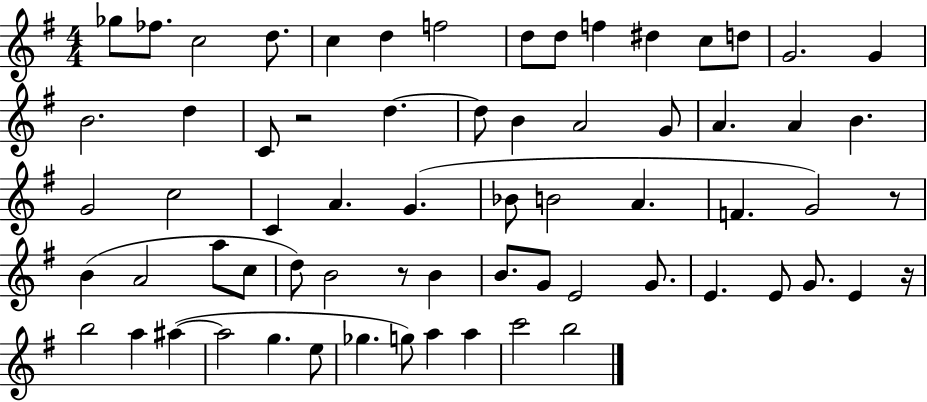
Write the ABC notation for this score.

X:1
T:
M:4/4
L:1/8
K:G
_g _f3/2 c4 d3/2 | c2 d2 =f4 | d d =f2 ^d2 c =d | G6 G2 |
B6 d2 | C z4 d3- | d B2 A4 G | A3 A2 B3 |
G4 c4 | C2 A3 (G3 | _B =B4 A3 | =F3 G4) z |
(B2 A4 a c | d) B4 z B2 | B3/2 G E4 G3/2 | E3 E G3/2 E2 z/2 |
b4 a2 (^a2- | ^a4 g3 e | _g3 =g) a2 a2 | c'4 b4 |]